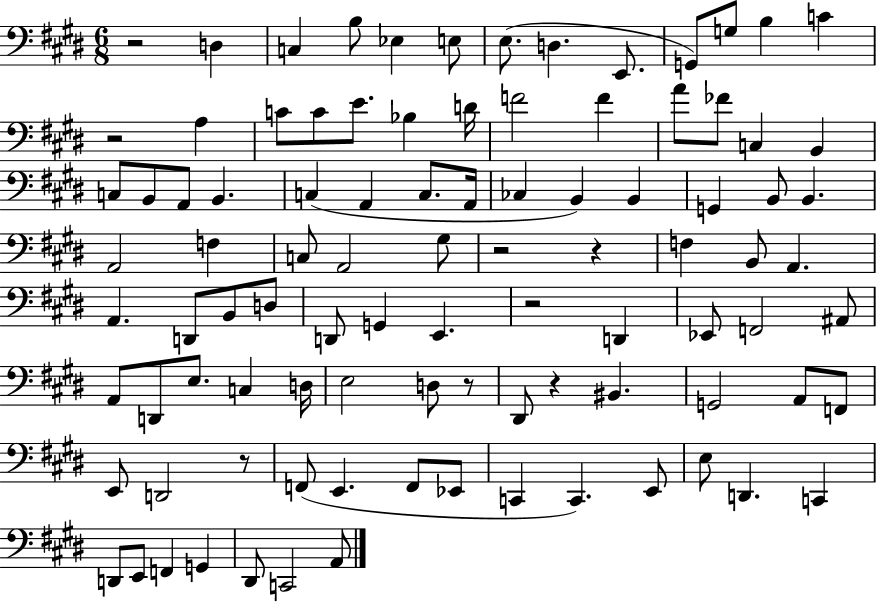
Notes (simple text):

R/h D3/q C3/q B3/e Eb3/q E3/e E3/e. D3/q. E2/e. G2/e G3/e B3/q C4/q R/h A3/q C4/e C4/e E4/e. Bb3/q D4/s F4/h F4/q A4/e Fb4/e C3/q B2/q C3/e B2/e A2/e B2/q. C3/q A2/q C3/e. A2/s Cb3/q B2/q B2/q G2/q B2/e B2/q. A2/h F3/q C3/e A2/h G#3/e R/h R/q F3/q B2/e A2/q. A2/q. D2/e B2/e D3/e D2/e G2/q E2/q. R/h D2/q Eb2/e F2/h A#2/e A2/e D2/e E3/e. C3/q D3/s E3/h D3/e R/e D#2/e R/q B#2/q. G2/h A2/e F2/e E2/e D2/h R/e F2/e E2/q. F2/e Eb2/e C2/q C2/q. E2/e E3/e D2/q. C2/q D2/e E2/e F2/q G2/q D#2/e C2/h A2/e